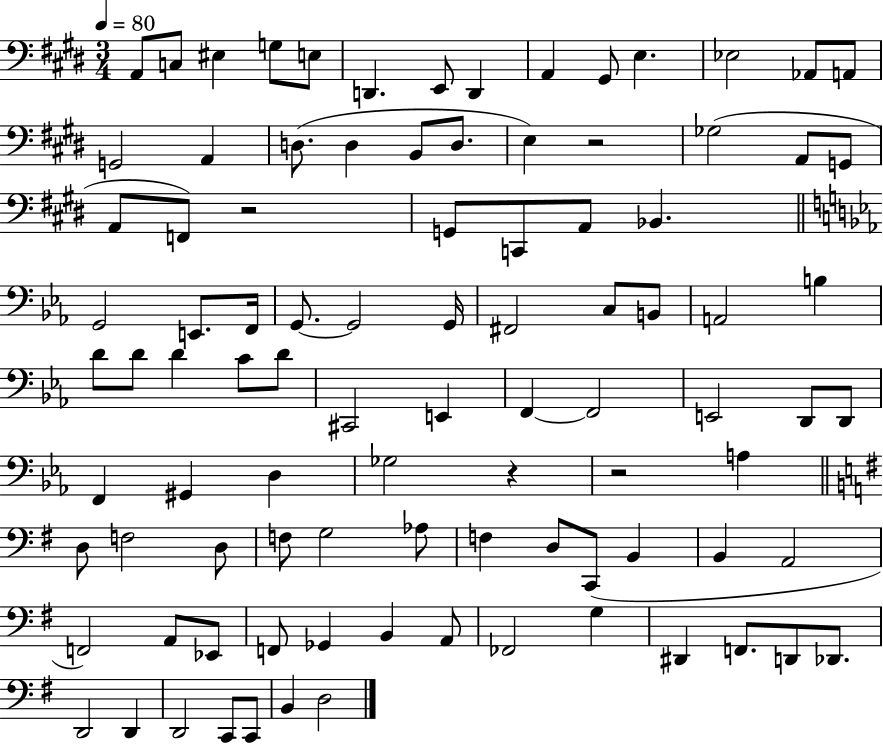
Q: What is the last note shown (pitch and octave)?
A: D3